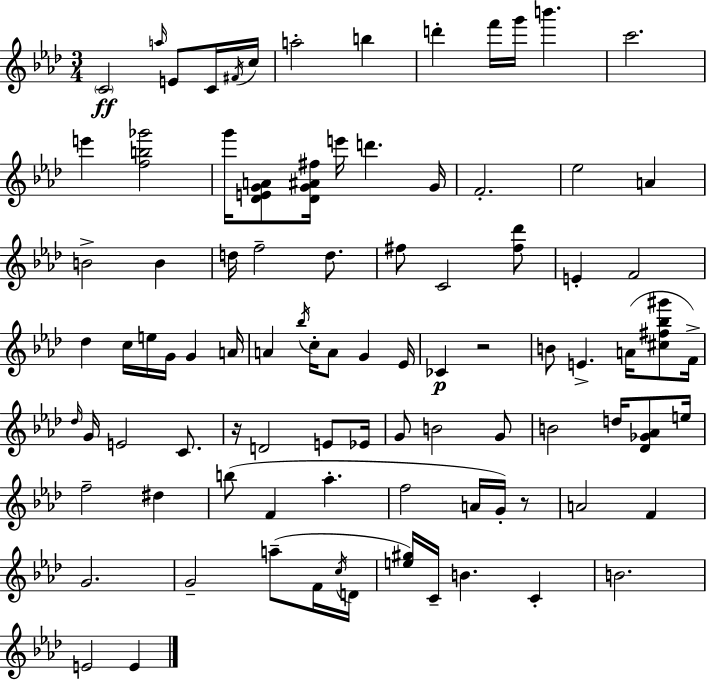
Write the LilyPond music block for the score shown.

{
  \clef treble
  \numericTimeSignature
  \time 3/4
  \key f \minor
  \parenthesize c'2\ff \grace { a''16 } e'8 c'16 \acciaccatura { fis'16 } c''16 | a''2-. b''4 | d'''4-. f'''16 g'''16 b'''4. | c'''2. | \break e'''4 <f'' b'' ges'''>2 | g'''16 <des' e' g' a'>8 <des' g' ais' fis''>16 e'''16 d'''4. g'16 | f'2.-. | ees''2 a'4 | \break b'2-> b'4 | d''16 f''2-- d''8. | fis''8 c'2 <fis'' des'''>8 | e'4-. f'2 | \break des''4 c''16 e''16 g'16 g'4 a'16 | a'4 \acciaccatura { bes''16 } c''16-. a'8 g'4 ees'16 | ces'4\p r2 | b'8 e'4.-> a'16( <cis'' fis'' bes'' gis'''>8 f'16->) | \break \grace { des''16 } g'16 e'2 c'8. | r16 d'2 e'8 ees'16 | g'8 b'2 g'8 | b'2 d''16 <des' ges' aes'>8 e''16 | \break f''2-- dis''4 | b''8( f'4 aes''4.-. | f''2 a'16 g'16-.) r8 | a'2 f'4 | \break g'2. | g'2-- a''8--( f'16 \acciaccatura { c''16 } d'16 | <e'' gis''>16) c'16-- b'4. c'4-. | b'2. | \break e'2 e'4 | \bar "|."
}